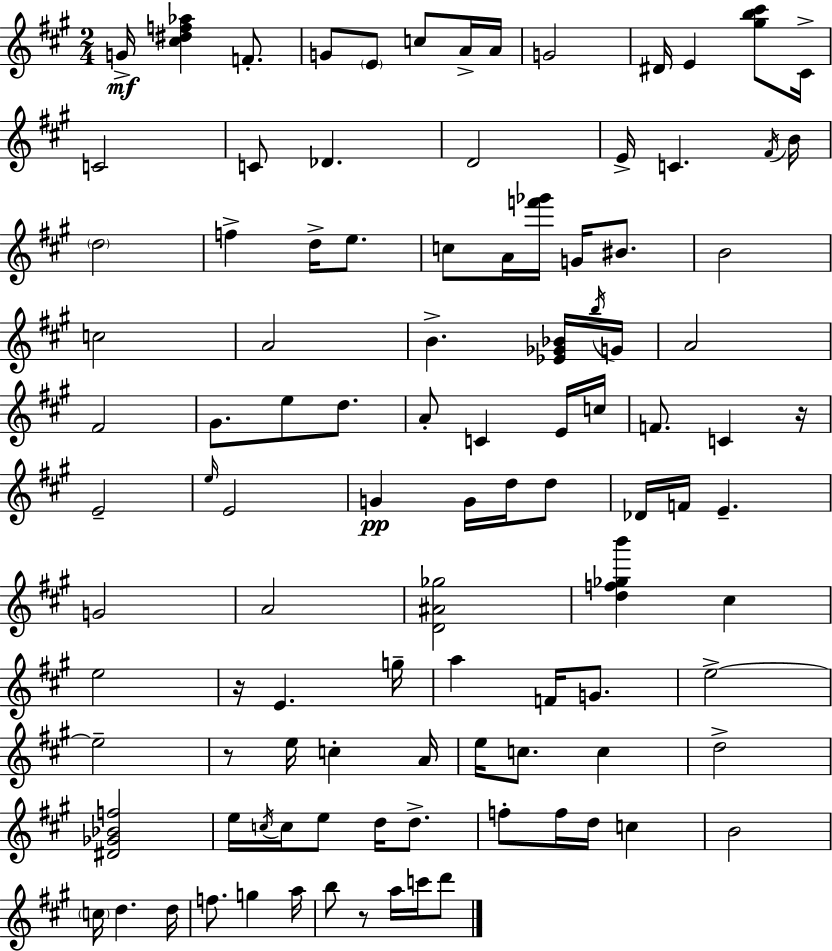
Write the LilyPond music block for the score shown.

{
  \clef treble
  \numericTimeSignature
  \time 2/4
  \key a \major
  g'16->\mf <cis'' dis'' f'' aes''>4 f'8.-. | g'8 \parenthesize e'8 c''8 a'16-> a'16 | g'2 | dis'16 e'4 <gis'' b'' cis'''>8 cis'16-> | \break c'2 | c'8 des'4. | d'2 | e'16-> c'4. \acciaccatura { fis'16 } b'16 | \break \parenthesize d''2 | f''4-> d''16-> e''8. | c''8 a'16 <f''' ges'''>16 g'16 bis'8. | b'2 | \break c''2 | a'2 | b'4.-> <ees' ges' bes'>16 \acciaccatura { b''16 } g'16 | a'2 | \break fis'2 | gis'8. e''8 d''8. | a'8-. c'4 e'16 c''16 | f'8. c'4 r16 | \break e'2-- | \grace { e''16 } e'2 | g'4\pp g'16 d''16 d''8 | des'16 f'16 e'4.-- | \break g'2 | a'2 | <d' ais' ges''>2 | <d'' f'' ges'' b'''>4 cis''4 | \break e''2 | r16 e'4. g''16-- | a''4 f'16 g'8. | e''2->~ | \break e''2-- | r8 e''16 c''4-. a'16 | e''16 c''8. c''4 | d''2-> | \break <dis' ges' bes' f''>2 | e''16 \acciaccatura { c''16 } c''16 e''8 d''16 d''8.-> | f''8-. f''16 d''16 c''4 | b'2 | \break \parenthesize c''16 d''4. d''16 | f''8. g''4 a''16 | b''8 r8 a''16 c'''16 d'''8 | \bar "|."
}